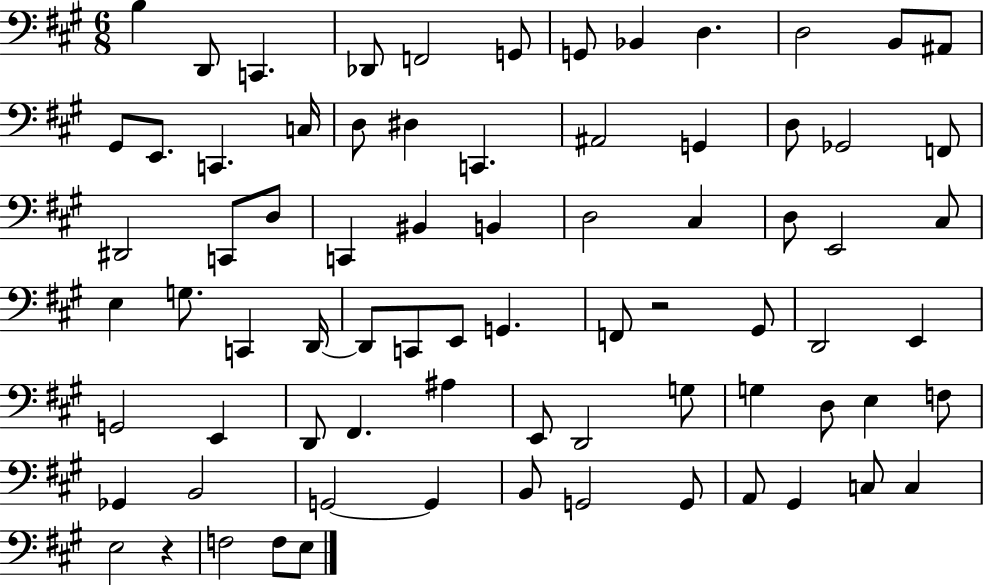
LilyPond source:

{
  \clef bass
  \numericTimeSignature
  \time 6/8
  \key a \major
  b4 d,8 c,4. | des,8 f,2 g,8 | g,8 bes,4 d4. | d2 b,8 ais,8 | \break gis,8 e,8. c,4. c16 | d8 dis4 c,4. | ais,2 g,4 | d8 ges,2 f,8 | \break dis,2 c,8 d8 | c,4 bis,4 b,4 | d2 cis4 | d8 e,2 cis8 | \break e4 g8. c,4 d,16~ | d,8 c,8 e,8 g,4. | f,8 r2 gis,8 | d,2 e,4 | \break g,2 e,4 | d,8 fis,4. ais4 | e,8 d,2 g8 | g4 d8 e4 f8 | \break ges,4 b,2 | g,2~ g,4 | b,8 g,2 g,8 | a,8 gis,4 c8 c4 | \break e2 r4 | f2 f8 e8 | \bar "|."
}